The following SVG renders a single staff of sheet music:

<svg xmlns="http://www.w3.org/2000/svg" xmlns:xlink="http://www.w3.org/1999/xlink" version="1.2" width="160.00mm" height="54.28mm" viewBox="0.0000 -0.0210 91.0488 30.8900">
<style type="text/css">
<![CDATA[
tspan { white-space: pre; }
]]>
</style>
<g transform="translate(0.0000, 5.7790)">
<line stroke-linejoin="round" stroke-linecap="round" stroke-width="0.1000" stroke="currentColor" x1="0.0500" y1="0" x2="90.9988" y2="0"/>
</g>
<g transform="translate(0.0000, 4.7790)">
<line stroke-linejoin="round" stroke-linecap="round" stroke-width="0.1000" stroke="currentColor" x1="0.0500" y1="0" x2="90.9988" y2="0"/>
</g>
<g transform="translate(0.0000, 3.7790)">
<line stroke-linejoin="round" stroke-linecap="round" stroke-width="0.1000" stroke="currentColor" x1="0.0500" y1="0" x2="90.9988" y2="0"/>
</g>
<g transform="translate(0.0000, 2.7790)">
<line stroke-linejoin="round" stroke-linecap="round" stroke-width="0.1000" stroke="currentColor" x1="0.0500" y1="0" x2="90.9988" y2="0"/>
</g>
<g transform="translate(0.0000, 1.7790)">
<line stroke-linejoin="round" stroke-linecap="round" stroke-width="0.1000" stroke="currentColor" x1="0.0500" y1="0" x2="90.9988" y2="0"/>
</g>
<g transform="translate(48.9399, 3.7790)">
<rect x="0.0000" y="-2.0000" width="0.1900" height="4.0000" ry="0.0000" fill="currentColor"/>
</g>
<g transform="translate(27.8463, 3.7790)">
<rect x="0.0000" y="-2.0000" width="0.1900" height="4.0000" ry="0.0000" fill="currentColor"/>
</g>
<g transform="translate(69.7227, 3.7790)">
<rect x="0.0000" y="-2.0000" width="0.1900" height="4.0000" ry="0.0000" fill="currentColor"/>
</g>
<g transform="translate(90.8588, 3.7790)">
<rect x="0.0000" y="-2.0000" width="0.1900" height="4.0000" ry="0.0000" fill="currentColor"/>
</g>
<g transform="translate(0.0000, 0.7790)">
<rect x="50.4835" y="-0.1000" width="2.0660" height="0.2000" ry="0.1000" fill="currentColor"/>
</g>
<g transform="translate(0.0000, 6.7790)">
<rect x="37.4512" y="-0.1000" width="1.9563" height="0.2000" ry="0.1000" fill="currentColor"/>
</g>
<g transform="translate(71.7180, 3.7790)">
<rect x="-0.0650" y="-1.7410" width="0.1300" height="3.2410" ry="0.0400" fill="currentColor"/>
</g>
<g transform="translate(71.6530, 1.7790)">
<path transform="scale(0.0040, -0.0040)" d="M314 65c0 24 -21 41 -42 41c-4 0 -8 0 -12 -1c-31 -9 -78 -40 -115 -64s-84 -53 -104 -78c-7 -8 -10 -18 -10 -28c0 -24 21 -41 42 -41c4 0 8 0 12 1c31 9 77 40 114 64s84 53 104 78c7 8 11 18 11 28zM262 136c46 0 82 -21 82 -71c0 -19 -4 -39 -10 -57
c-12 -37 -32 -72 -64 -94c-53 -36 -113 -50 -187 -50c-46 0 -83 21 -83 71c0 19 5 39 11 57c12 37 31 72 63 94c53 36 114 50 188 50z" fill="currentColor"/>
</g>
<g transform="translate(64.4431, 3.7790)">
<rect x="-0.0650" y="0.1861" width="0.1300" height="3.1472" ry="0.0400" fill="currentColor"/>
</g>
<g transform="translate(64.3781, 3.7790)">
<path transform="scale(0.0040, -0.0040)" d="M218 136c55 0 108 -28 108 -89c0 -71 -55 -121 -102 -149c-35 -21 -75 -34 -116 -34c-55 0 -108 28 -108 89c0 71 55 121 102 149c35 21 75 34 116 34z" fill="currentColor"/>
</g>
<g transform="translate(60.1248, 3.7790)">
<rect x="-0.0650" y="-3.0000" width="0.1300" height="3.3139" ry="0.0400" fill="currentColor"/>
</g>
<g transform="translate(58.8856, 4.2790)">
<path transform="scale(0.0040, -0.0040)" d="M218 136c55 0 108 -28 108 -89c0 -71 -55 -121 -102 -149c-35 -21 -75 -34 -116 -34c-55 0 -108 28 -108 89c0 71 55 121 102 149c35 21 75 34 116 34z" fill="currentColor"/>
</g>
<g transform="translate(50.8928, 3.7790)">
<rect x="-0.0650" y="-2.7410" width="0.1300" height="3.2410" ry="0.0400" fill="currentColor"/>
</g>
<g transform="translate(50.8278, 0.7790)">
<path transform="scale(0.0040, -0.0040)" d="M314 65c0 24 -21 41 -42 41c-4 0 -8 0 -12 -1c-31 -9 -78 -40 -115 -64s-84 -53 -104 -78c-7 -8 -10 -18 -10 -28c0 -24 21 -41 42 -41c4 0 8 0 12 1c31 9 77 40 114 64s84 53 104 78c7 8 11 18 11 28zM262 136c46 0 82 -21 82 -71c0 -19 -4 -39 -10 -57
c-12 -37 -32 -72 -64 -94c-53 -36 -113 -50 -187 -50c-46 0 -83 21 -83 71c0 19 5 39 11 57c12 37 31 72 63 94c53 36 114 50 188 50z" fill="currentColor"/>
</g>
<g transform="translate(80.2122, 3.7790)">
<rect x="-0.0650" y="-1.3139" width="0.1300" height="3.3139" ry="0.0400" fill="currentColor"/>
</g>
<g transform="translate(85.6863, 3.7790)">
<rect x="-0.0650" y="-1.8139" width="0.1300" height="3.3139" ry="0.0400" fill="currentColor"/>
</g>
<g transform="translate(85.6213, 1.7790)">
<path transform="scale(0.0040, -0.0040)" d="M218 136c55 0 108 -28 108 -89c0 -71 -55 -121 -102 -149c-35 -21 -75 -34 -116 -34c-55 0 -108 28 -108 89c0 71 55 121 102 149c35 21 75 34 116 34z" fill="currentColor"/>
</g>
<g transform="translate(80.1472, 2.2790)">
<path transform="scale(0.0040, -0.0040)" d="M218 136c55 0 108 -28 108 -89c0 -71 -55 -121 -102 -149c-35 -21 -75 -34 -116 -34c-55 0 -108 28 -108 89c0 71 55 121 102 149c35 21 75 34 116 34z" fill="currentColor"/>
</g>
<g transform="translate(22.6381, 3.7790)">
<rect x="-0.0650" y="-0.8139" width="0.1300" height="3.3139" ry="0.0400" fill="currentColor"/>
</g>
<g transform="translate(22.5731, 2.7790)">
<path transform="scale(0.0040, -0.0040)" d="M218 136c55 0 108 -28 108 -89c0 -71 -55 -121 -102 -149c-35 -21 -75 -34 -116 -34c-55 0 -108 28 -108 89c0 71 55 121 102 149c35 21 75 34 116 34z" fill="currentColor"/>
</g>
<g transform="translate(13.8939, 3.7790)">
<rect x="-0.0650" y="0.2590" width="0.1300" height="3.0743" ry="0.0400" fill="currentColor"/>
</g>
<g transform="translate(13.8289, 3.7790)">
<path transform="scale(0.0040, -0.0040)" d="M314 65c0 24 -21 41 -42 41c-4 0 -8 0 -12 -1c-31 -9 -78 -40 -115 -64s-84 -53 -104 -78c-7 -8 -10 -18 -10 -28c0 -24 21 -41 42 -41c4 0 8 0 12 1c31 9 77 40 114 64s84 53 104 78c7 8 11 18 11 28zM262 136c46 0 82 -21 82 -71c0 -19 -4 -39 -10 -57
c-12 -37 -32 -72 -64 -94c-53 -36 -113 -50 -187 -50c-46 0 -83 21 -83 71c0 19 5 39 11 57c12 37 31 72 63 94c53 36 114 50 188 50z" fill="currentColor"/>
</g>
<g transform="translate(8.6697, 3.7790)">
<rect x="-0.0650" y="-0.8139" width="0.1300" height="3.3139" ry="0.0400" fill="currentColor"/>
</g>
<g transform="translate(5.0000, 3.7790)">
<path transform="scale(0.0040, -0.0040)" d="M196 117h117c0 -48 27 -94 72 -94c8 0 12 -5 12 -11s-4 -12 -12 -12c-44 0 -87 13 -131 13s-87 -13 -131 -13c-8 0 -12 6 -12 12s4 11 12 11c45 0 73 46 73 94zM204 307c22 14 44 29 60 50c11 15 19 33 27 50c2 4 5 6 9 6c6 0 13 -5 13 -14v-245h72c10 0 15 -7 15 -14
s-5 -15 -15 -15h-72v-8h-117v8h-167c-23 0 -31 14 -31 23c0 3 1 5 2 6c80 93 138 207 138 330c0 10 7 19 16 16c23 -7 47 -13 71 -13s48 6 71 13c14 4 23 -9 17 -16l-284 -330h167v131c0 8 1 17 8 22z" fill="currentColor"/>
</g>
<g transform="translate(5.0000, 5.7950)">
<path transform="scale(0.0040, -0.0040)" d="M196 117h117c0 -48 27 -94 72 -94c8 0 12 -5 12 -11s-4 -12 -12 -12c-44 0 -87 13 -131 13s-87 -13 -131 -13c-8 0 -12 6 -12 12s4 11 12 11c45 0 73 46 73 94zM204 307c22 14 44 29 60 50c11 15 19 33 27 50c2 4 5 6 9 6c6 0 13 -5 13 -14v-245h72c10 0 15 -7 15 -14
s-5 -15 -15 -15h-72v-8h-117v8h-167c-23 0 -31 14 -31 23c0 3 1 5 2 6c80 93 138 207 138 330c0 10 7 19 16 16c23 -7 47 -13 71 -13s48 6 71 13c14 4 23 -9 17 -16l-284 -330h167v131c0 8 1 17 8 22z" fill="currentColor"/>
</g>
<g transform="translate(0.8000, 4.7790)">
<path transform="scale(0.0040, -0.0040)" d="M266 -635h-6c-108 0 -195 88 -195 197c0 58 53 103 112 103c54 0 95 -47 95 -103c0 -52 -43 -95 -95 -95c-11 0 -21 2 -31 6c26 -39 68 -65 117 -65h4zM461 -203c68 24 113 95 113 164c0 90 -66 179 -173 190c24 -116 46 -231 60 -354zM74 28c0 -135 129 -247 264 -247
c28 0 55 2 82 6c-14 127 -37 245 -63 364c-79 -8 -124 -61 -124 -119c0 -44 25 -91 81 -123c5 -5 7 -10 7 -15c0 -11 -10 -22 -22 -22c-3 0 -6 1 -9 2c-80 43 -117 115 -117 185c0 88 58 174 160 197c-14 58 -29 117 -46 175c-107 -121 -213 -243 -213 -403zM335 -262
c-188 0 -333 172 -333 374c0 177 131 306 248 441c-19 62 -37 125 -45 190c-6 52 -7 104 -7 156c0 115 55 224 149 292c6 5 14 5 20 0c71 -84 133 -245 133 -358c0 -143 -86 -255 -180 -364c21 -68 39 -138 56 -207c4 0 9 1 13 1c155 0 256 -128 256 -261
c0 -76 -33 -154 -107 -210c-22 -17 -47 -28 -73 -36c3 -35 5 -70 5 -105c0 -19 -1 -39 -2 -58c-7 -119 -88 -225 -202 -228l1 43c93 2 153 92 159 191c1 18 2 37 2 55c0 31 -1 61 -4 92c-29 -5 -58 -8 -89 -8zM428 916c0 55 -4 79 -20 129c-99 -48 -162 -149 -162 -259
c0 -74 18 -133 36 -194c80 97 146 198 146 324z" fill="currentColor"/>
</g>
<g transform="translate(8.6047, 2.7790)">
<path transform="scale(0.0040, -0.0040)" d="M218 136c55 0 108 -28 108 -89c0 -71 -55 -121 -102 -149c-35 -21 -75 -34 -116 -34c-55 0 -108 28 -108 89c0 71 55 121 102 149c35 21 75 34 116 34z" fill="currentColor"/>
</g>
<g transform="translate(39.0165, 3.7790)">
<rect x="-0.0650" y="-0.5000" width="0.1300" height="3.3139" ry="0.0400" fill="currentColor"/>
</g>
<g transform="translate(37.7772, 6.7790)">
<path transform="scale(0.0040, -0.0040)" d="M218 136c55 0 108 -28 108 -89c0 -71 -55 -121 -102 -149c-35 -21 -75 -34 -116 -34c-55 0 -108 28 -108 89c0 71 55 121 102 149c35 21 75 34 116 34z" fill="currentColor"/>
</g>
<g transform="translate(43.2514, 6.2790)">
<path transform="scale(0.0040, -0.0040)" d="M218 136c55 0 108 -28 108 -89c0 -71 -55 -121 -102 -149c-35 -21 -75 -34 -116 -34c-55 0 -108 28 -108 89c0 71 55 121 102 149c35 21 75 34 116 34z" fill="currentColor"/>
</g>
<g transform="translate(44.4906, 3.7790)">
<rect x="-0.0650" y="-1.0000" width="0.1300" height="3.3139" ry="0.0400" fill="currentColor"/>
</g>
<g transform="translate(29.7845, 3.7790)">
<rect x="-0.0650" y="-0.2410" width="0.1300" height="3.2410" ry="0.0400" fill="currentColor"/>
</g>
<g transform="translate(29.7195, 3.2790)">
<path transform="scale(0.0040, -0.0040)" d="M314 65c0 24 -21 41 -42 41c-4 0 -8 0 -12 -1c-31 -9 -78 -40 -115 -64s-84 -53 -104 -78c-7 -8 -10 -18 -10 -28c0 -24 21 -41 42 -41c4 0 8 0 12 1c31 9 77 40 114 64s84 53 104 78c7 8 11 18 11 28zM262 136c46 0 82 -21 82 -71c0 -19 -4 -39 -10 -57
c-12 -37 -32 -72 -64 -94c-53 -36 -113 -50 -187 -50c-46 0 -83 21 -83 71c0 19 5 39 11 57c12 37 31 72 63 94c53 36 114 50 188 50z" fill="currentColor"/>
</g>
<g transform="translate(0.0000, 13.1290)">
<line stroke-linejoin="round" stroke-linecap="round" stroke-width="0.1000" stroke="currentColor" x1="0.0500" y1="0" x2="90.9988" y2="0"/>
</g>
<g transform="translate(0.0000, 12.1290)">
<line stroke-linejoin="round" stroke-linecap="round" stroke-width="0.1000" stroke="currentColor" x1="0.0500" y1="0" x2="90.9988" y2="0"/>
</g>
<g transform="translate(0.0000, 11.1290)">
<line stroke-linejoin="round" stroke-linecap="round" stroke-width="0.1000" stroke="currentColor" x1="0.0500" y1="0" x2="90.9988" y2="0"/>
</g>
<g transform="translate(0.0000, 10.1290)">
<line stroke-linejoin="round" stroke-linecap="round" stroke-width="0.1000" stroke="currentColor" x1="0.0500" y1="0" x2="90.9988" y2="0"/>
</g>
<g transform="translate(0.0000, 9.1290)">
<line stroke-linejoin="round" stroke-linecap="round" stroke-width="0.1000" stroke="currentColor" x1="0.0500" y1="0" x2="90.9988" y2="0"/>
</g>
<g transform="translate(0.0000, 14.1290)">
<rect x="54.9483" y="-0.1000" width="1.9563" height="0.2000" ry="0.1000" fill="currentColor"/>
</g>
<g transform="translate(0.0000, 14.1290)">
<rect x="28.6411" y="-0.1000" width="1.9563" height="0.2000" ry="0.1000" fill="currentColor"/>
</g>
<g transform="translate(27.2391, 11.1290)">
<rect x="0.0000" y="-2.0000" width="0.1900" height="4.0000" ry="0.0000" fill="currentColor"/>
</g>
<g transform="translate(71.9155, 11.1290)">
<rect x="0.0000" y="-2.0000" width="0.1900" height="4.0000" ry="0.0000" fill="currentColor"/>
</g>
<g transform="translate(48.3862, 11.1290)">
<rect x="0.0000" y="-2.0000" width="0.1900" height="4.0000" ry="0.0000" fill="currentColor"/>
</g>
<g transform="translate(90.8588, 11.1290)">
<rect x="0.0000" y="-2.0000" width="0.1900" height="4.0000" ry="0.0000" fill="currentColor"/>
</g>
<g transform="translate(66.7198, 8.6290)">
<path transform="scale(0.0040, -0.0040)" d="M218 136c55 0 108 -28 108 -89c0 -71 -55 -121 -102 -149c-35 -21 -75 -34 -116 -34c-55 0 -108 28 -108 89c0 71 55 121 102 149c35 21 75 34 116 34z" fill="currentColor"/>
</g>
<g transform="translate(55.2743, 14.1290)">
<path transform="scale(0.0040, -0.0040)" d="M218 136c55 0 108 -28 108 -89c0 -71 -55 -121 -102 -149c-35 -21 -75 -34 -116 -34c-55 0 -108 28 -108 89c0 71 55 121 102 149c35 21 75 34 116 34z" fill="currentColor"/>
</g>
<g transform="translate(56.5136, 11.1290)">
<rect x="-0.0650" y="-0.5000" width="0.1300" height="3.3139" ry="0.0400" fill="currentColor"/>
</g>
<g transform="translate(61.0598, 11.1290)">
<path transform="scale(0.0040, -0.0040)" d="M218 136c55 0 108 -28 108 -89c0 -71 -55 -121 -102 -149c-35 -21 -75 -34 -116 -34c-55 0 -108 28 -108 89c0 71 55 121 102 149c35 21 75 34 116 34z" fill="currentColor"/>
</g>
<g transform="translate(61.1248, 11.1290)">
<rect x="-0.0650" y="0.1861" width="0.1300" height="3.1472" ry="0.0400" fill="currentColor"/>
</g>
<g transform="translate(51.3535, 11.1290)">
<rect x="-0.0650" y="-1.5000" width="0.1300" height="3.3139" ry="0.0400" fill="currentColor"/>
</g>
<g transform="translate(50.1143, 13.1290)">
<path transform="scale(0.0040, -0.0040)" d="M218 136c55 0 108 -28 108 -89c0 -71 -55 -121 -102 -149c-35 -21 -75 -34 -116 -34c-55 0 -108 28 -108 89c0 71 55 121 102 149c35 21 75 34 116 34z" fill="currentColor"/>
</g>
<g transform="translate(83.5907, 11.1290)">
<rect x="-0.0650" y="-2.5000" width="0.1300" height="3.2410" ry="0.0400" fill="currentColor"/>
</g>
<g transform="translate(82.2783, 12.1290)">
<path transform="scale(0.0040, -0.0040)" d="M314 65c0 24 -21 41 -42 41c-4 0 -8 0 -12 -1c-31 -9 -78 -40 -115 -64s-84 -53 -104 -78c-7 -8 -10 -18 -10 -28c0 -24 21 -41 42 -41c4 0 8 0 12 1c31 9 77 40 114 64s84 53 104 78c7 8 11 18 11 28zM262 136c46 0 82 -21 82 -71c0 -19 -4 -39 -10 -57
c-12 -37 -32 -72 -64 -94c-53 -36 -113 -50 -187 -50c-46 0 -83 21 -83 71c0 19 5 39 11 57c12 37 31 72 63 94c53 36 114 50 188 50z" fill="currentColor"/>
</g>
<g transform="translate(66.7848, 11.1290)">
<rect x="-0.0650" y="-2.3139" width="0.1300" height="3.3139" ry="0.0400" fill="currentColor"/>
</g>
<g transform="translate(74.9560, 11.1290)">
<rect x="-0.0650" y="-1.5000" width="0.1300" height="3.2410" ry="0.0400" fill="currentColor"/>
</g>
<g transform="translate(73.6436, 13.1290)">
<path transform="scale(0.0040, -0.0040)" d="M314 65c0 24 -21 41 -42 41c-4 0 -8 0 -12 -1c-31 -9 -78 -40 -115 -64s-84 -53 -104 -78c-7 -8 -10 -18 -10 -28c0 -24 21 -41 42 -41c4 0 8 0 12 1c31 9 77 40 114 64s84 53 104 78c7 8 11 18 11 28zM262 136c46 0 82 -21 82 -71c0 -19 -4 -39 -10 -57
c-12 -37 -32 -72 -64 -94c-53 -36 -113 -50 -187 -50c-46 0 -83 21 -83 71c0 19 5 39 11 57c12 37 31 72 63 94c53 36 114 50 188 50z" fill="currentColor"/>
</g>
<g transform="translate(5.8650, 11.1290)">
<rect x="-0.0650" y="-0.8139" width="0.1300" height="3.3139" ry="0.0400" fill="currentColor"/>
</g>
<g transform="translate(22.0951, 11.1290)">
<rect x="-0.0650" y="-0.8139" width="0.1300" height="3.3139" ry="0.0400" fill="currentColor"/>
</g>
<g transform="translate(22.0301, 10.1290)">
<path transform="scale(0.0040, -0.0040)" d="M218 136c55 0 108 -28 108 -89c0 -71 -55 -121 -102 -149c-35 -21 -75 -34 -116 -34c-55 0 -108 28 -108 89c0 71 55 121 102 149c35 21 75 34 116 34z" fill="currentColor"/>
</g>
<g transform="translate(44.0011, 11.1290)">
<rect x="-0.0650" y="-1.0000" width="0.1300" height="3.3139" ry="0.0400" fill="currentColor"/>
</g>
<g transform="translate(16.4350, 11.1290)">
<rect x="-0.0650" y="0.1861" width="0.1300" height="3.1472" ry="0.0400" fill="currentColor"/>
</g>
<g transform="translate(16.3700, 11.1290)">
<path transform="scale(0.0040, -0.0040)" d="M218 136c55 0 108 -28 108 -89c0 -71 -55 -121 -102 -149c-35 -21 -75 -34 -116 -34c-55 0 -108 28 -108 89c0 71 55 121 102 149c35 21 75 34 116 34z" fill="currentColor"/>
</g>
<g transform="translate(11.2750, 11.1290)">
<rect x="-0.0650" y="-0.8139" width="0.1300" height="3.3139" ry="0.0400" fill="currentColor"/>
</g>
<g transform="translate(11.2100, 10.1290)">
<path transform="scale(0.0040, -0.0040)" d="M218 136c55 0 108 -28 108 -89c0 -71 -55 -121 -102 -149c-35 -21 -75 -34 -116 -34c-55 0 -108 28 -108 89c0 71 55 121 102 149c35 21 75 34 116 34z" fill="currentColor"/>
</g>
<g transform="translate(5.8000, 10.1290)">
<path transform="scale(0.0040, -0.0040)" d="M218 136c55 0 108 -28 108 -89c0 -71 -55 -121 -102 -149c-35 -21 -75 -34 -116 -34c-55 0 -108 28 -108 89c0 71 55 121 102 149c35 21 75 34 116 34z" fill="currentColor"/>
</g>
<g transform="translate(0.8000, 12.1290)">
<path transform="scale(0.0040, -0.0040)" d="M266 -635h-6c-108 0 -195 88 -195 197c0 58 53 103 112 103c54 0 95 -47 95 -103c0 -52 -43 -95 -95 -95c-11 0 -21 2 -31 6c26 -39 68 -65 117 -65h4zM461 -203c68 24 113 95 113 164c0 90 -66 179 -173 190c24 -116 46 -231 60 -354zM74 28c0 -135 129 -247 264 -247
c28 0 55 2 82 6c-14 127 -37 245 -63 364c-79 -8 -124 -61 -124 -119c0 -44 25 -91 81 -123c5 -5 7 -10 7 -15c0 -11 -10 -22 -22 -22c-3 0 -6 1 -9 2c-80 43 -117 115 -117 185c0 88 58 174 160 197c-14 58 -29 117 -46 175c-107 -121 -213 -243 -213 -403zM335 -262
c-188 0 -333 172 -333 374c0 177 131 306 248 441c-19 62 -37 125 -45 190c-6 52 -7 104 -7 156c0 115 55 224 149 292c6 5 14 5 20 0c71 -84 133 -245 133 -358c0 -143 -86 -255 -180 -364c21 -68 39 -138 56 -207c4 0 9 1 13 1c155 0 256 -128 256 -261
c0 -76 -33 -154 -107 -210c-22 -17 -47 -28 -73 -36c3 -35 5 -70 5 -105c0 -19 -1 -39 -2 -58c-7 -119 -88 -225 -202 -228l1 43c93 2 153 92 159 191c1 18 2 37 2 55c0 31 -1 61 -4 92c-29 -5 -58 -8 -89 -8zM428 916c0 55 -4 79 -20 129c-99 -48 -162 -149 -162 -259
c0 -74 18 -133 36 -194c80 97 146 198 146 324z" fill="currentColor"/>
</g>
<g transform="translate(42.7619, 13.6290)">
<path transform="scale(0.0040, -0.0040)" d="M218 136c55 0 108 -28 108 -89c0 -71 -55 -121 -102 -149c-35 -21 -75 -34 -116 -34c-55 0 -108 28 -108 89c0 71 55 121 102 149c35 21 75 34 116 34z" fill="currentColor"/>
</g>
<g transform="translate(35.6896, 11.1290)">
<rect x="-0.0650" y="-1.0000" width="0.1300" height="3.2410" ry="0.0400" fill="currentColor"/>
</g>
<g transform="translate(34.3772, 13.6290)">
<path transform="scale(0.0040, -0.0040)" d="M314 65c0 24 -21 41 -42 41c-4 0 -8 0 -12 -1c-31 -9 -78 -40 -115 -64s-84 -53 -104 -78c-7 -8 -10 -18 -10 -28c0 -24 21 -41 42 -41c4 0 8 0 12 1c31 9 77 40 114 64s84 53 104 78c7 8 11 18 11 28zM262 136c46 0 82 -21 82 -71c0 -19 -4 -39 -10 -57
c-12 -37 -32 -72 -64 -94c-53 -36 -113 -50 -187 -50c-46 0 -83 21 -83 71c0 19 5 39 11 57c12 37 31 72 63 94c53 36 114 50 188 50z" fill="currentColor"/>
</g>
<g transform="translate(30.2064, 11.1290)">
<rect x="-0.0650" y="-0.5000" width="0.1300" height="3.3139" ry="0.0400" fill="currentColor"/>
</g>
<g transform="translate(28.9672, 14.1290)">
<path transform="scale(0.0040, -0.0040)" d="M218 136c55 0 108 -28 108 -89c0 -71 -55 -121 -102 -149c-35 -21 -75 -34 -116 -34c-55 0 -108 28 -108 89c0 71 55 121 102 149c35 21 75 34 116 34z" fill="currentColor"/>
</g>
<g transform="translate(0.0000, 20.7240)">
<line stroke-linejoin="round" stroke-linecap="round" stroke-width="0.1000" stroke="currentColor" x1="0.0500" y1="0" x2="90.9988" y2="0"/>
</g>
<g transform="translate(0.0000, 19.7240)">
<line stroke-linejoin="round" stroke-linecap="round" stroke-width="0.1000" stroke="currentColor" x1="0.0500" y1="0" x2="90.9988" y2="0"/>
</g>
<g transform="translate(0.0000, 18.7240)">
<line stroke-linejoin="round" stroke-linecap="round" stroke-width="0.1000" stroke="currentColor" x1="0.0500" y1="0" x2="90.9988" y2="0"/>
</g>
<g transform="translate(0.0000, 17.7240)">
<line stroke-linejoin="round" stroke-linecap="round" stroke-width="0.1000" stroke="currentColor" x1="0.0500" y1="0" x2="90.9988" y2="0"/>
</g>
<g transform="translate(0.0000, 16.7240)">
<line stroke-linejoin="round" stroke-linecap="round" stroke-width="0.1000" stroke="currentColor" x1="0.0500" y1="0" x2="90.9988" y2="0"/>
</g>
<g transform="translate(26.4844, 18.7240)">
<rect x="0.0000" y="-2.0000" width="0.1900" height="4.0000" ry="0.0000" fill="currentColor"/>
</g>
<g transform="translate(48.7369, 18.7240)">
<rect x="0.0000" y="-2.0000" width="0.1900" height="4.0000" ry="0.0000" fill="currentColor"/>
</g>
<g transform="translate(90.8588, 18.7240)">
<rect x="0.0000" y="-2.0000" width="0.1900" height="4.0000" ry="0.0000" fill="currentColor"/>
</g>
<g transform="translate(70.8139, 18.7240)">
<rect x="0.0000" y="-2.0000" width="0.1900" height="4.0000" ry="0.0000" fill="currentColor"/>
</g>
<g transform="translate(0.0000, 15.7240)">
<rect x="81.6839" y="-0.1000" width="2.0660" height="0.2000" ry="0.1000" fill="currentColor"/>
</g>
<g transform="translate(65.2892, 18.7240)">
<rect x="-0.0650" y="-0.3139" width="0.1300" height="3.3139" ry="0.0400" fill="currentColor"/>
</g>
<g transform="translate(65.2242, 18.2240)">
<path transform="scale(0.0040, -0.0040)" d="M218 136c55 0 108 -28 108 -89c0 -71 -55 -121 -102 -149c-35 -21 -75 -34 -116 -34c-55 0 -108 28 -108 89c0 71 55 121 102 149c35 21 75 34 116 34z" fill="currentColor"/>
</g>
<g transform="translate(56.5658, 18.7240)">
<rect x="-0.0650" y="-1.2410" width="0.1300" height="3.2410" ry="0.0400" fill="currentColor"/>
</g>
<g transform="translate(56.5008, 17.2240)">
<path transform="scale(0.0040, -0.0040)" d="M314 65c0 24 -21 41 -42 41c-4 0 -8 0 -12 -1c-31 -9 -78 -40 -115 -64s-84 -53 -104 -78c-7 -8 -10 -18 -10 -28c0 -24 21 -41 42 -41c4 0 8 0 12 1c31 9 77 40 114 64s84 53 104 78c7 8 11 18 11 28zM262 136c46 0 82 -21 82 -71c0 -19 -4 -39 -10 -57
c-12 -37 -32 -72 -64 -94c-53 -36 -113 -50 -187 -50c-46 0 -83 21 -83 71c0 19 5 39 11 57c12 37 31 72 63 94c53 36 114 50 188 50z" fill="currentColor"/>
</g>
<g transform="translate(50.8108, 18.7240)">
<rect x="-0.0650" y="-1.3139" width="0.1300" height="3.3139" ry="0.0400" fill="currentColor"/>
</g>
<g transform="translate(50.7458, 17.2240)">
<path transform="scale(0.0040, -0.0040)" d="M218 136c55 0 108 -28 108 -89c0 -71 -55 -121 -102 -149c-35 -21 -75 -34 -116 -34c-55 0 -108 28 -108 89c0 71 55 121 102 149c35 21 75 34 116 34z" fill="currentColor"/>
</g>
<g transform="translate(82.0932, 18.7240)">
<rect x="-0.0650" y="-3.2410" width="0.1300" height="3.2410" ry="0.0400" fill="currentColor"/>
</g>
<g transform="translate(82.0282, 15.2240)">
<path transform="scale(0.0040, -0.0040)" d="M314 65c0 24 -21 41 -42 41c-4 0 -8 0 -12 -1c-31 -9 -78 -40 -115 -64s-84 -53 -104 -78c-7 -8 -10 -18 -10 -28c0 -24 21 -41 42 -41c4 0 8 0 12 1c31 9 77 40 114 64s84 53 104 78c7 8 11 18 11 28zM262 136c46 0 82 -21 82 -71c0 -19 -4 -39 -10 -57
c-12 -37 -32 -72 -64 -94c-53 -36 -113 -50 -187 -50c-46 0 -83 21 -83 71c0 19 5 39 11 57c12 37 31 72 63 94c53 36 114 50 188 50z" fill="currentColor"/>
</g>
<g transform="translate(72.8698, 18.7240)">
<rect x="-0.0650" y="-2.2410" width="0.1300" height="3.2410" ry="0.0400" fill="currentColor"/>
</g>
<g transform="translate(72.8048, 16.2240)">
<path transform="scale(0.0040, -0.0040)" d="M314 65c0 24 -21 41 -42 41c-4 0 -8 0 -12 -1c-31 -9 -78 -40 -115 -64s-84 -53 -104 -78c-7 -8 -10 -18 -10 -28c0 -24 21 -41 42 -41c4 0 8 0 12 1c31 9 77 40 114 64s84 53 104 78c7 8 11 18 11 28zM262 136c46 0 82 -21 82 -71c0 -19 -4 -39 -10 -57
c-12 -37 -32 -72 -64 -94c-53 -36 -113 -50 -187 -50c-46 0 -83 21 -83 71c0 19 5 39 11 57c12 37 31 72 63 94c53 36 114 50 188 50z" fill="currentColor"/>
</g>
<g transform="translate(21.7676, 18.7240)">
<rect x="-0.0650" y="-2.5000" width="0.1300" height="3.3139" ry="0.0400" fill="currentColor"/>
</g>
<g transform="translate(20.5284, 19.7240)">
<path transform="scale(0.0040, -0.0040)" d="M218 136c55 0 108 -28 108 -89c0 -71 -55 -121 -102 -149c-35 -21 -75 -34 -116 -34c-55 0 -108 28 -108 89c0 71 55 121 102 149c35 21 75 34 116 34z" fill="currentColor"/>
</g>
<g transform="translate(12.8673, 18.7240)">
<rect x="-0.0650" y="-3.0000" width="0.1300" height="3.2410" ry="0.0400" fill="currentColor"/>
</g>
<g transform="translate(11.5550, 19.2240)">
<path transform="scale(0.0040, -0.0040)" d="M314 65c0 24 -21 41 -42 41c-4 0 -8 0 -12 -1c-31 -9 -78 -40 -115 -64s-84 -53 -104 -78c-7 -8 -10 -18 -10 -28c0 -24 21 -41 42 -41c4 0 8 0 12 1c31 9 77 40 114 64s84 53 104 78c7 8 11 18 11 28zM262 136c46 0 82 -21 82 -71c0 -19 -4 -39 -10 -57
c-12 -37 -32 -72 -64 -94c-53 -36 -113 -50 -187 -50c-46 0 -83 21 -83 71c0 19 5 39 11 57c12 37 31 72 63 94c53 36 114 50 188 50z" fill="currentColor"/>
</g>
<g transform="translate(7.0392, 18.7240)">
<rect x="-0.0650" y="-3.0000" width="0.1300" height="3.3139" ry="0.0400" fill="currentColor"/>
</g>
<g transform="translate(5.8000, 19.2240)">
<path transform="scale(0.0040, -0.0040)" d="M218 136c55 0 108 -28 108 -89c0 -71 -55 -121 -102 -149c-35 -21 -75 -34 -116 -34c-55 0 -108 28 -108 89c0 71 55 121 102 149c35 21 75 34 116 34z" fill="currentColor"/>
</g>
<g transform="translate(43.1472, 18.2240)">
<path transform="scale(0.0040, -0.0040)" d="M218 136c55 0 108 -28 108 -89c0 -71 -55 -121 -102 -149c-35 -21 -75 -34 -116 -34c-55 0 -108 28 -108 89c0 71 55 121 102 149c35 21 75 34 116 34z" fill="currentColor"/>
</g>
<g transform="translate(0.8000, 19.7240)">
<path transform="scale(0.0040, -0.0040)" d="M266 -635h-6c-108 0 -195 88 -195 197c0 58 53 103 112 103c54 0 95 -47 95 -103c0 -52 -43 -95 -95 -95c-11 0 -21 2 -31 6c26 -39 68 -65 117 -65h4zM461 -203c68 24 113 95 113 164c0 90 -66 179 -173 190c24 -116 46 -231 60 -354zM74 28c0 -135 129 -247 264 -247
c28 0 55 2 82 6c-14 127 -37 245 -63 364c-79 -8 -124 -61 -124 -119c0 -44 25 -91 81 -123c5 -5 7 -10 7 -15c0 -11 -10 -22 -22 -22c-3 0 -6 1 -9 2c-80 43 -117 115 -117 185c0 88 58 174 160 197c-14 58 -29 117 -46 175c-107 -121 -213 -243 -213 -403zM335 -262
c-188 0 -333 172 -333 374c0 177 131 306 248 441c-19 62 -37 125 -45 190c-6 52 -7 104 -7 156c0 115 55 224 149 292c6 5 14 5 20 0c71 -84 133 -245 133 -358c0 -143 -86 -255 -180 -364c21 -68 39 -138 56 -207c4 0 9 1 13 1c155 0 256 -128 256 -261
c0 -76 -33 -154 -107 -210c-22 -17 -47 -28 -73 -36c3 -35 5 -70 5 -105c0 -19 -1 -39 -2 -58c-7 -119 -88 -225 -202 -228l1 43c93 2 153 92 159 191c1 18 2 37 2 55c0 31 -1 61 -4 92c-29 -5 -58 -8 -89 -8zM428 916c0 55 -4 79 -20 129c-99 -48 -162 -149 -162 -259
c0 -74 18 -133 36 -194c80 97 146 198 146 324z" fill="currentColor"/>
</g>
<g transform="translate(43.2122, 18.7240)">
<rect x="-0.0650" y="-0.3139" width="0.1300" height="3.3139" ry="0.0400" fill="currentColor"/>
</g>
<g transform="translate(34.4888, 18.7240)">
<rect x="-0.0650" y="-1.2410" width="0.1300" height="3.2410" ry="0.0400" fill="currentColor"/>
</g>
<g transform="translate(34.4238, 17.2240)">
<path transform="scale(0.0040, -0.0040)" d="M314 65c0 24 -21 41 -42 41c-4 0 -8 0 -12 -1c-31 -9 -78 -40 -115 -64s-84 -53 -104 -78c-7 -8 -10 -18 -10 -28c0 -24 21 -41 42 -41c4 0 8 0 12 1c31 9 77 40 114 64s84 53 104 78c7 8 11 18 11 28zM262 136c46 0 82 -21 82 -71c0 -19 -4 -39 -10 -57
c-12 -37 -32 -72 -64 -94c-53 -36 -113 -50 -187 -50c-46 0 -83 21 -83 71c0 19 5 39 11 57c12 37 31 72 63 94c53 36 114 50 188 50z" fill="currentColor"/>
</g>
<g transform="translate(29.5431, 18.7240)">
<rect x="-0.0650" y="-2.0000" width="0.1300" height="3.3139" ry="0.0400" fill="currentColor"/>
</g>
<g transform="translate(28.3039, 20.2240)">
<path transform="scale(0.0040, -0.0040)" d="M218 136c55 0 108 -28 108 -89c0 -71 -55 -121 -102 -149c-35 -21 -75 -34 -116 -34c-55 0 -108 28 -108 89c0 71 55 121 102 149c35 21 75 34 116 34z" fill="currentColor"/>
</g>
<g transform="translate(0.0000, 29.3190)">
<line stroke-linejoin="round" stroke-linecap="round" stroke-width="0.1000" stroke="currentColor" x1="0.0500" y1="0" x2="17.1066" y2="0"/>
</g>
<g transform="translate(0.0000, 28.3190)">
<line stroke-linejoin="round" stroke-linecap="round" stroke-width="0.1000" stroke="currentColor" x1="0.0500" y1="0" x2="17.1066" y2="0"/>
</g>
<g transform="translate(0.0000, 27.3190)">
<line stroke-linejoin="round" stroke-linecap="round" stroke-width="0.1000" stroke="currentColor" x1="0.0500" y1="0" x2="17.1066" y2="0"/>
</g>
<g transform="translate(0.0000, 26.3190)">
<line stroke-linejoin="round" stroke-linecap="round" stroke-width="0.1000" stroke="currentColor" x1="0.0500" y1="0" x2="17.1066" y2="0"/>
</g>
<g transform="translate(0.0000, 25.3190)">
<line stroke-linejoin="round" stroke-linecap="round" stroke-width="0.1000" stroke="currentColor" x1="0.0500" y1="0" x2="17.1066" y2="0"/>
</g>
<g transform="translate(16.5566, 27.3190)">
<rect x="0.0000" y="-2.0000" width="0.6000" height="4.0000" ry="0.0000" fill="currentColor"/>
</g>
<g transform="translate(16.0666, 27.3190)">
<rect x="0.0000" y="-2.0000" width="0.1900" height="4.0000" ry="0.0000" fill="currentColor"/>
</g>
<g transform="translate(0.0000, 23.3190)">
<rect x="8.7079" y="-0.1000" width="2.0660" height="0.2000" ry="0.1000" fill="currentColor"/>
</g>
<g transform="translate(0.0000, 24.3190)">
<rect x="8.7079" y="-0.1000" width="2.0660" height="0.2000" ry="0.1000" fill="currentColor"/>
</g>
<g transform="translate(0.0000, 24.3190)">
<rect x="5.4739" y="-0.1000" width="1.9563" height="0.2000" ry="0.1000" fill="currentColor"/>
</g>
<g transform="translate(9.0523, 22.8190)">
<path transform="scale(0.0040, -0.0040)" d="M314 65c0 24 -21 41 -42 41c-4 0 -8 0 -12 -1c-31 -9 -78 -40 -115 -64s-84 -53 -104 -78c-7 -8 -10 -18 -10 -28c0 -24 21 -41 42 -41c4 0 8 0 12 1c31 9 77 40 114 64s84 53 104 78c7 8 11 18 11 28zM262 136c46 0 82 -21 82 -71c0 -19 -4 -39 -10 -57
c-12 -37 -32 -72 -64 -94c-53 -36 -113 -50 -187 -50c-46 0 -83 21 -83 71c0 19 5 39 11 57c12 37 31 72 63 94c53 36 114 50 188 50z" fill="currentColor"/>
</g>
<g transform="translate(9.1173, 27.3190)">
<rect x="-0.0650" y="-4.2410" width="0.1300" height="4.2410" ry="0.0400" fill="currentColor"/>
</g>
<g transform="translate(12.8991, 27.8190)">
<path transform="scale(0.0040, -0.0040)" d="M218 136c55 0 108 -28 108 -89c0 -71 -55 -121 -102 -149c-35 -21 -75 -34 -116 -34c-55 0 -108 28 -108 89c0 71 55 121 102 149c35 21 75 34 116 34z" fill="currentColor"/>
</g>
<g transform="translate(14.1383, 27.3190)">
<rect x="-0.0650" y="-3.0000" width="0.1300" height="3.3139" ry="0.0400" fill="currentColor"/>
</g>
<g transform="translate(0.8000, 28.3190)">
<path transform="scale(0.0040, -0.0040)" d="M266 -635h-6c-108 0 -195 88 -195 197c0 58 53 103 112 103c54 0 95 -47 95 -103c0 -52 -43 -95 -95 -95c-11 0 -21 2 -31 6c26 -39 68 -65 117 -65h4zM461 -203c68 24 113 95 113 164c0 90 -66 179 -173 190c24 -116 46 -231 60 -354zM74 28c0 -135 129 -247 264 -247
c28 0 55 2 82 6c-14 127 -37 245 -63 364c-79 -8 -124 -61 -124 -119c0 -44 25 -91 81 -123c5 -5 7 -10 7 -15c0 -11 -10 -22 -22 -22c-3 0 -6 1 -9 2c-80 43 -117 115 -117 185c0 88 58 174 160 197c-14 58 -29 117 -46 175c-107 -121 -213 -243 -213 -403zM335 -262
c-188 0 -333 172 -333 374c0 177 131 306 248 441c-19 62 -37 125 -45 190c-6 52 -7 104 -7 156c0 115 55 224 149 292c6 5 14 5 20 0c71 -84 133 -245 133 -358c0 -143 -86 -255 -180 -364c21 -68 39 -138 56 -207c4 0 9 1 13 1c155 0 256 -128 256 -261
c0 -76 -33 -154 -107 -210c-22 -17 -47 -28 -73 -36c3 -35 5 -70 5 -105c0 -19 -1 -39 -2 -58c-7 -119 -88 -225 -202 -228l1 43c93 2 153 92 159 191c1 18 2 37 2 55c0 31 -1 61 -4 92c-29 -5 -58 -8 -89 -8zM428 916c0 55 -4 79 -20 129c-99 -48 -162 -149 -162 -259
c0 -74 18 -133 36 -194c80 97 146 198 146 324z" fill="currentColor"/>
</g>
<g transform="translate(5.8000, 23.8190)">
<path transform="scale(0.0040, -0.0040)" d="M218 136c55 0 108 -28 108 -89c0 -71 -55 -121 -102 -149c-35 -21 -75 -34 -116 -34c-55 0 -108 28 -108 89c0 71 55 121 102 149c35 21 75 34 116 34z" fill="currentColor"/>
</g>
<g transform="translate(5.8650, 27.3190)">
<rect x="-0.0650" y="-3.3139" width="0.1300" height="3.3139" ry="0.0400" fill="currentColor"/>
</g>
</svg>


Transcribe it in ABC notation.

X:1
T:
M:4/4
L:1/8
K:C
d2 B4 d2 | c4 C2 D2 | a4 A2 B2 | f4 e2 f2 |
d2 d2 B2 d2 | C2 D4 D2 | E2 C2 B2 g2 | E4 G4 |
A2 A4 G2 | F2 e4 c2 | e2 e4 c2 | g4 b4 |
b2 d'4 A2 |]